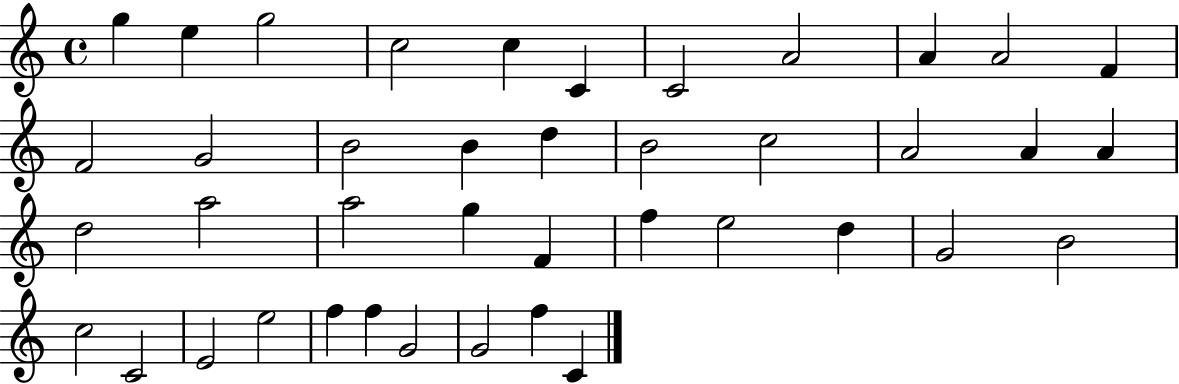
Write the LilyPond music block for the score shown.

{
  \clef treble
  \time 4/4
  \defaultTimeSignature
  \key c \major
  g''4 e''4 g''2 | c''2 c''4 c'4 | c'2 a'2 | a'4 a'2 f'4 | \break f'2 g'2 | b'2 b'4 d''4 | b'2 c''2 | a'2 a'4 a'4 | \break d''2 a''2 | a''2 g''4 f'4 | f''4 e''2 d''4 | g'2 b'2 | \break c''2 c'2 | e'2 e''2 | f''4 f''4 g'2 | g'2 f''4 c'4 | \break \bar "|."
}